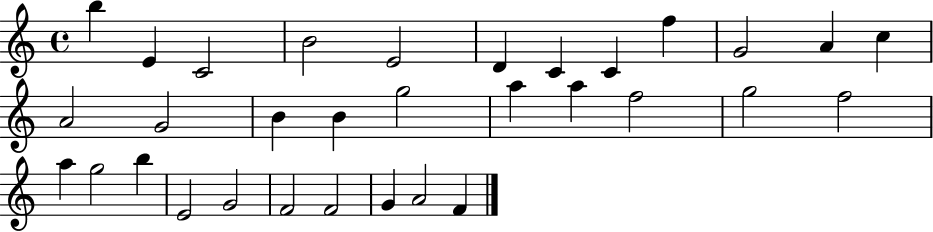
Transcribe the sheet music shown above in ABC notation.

X:1
T:
M:C
L:1/8
K:C
b2 E2 C4 | B4 E4 | D2 C2 C2 f2 | G4 A2 c2 |
A4 G4 | B2 B2 g4 | a2 a2 f4 | g4 f4 |
a2 g4 b2 | E4 G4 | F4 F4 | G2 A4 F2 |]